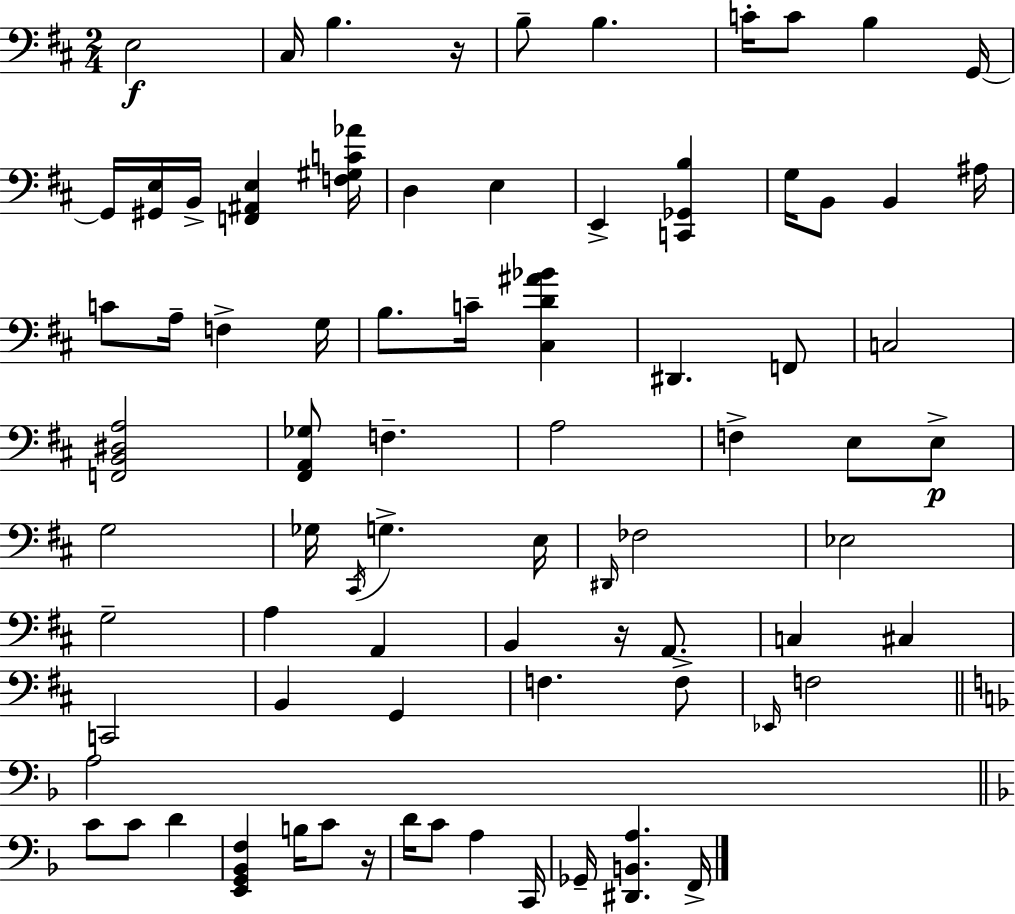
{
  \clef bass
  \numericTimeSignature
  \time 2/4
  \key d \major
  e2\f | cis16 b4. r16 | b8-- b4. | c'16-. c'8 b4 g,16~ | \break g,16 <gis, e>16 b,16-> <f, ais, e>4 <f gis c' aes'>16 | d4 e4 | e,4-> <c, ges, b>4 | g16 b,8 b,4 ais16 | \break c'8 a16-- f4-> g16 | b8. c'16-- <cis d' ais' bes'>4 | dis,4. f,8 | c2 | \break <f, b, dis a>2 | <fis, a, ges>8 f4.-- | a2 | f4-> e8 e8->\p | \break g2 | ges16 \acciaccatura { cis,16 } g4.-> e16 | \grace { dis,16 } fes2 | ees2 | \break g2-- | a4 a,4 | b,4 r16 a,8. | c4 cis4 | \break c,2 | b,4 g,4 | f4. f8-> | \grace { ees,16 } f2 | \break \bar "||" \break \key d \minor a2 | \bar "||" \break \key f \major c'8 c'8 d'4 | <e, g, bes, f>4 b16 c'8 r16 | d'16 c'8 a4 c,16 | ges,16-- <dis, b, a>4. f,16-> | \break \bar "|."
}